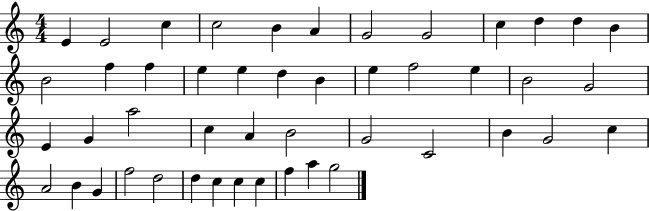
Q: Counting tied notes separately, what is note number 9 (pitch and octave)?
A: C5